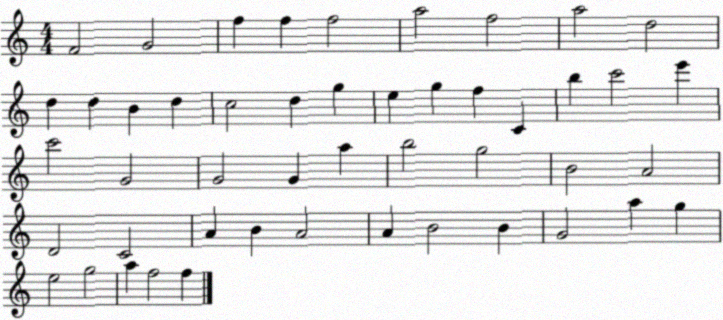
X:1
T:
M:4/4
L:1/8
K:C
F4 G4 | f2 f2 f4 | a4 f4 | a4 d4 |
d2 d2 B2 d2 | c4 d2 g2 | e2 g2 f2 C2 | b2 c'4 e'2 |
c'4 G4 | G4 G2 a2 | b4 g4 | B4 A4 |
D4 C4 | A2 B2 A4 | A2 B4 B2 | G4 a2 g2 |
e4 g4 | a2 f4 f2 |]